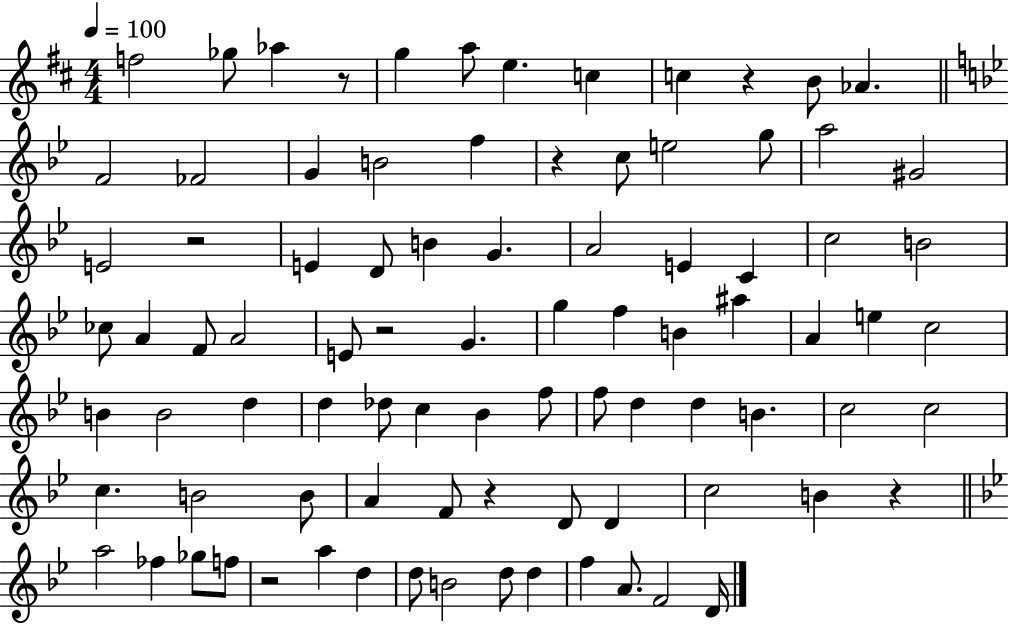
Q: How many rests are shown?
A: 8